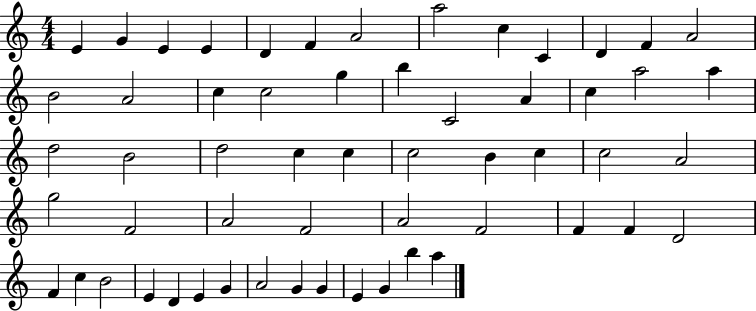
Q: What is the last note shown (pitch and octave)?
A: A5